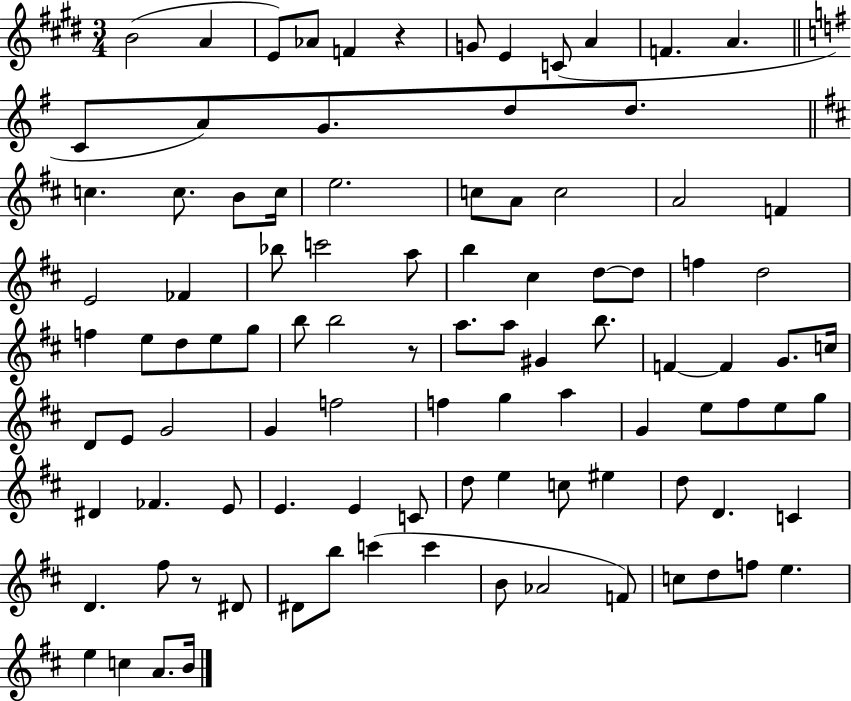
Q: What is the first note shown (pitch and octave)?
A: B4